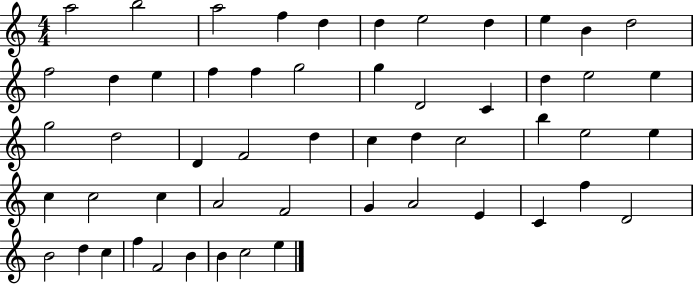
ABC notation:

X:1
T:
M:4/4
L:1/8
K:C
a4 b4 | a4 f2 d2 | d2 e4 d2 | e2 B2 d4 |
f4 d2 e2 | f2 f2 g4 | g2 D4 C2 | d2 e4 e2 |
g4 d4 | D2 F4 d2 | c2 d2 c4 | b2 e4 e2 |
c2 c4 c2 | A4 F4 | G2 A4 E2 | C2 f2 D4 |
B4 d2 c2 | f2 F4 B2 | B2 c4 e2 |]